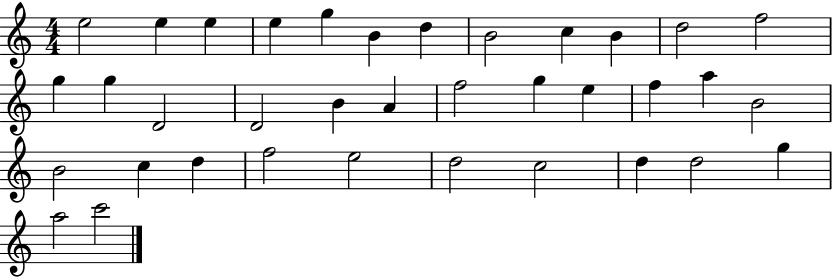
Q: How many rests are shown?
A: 0